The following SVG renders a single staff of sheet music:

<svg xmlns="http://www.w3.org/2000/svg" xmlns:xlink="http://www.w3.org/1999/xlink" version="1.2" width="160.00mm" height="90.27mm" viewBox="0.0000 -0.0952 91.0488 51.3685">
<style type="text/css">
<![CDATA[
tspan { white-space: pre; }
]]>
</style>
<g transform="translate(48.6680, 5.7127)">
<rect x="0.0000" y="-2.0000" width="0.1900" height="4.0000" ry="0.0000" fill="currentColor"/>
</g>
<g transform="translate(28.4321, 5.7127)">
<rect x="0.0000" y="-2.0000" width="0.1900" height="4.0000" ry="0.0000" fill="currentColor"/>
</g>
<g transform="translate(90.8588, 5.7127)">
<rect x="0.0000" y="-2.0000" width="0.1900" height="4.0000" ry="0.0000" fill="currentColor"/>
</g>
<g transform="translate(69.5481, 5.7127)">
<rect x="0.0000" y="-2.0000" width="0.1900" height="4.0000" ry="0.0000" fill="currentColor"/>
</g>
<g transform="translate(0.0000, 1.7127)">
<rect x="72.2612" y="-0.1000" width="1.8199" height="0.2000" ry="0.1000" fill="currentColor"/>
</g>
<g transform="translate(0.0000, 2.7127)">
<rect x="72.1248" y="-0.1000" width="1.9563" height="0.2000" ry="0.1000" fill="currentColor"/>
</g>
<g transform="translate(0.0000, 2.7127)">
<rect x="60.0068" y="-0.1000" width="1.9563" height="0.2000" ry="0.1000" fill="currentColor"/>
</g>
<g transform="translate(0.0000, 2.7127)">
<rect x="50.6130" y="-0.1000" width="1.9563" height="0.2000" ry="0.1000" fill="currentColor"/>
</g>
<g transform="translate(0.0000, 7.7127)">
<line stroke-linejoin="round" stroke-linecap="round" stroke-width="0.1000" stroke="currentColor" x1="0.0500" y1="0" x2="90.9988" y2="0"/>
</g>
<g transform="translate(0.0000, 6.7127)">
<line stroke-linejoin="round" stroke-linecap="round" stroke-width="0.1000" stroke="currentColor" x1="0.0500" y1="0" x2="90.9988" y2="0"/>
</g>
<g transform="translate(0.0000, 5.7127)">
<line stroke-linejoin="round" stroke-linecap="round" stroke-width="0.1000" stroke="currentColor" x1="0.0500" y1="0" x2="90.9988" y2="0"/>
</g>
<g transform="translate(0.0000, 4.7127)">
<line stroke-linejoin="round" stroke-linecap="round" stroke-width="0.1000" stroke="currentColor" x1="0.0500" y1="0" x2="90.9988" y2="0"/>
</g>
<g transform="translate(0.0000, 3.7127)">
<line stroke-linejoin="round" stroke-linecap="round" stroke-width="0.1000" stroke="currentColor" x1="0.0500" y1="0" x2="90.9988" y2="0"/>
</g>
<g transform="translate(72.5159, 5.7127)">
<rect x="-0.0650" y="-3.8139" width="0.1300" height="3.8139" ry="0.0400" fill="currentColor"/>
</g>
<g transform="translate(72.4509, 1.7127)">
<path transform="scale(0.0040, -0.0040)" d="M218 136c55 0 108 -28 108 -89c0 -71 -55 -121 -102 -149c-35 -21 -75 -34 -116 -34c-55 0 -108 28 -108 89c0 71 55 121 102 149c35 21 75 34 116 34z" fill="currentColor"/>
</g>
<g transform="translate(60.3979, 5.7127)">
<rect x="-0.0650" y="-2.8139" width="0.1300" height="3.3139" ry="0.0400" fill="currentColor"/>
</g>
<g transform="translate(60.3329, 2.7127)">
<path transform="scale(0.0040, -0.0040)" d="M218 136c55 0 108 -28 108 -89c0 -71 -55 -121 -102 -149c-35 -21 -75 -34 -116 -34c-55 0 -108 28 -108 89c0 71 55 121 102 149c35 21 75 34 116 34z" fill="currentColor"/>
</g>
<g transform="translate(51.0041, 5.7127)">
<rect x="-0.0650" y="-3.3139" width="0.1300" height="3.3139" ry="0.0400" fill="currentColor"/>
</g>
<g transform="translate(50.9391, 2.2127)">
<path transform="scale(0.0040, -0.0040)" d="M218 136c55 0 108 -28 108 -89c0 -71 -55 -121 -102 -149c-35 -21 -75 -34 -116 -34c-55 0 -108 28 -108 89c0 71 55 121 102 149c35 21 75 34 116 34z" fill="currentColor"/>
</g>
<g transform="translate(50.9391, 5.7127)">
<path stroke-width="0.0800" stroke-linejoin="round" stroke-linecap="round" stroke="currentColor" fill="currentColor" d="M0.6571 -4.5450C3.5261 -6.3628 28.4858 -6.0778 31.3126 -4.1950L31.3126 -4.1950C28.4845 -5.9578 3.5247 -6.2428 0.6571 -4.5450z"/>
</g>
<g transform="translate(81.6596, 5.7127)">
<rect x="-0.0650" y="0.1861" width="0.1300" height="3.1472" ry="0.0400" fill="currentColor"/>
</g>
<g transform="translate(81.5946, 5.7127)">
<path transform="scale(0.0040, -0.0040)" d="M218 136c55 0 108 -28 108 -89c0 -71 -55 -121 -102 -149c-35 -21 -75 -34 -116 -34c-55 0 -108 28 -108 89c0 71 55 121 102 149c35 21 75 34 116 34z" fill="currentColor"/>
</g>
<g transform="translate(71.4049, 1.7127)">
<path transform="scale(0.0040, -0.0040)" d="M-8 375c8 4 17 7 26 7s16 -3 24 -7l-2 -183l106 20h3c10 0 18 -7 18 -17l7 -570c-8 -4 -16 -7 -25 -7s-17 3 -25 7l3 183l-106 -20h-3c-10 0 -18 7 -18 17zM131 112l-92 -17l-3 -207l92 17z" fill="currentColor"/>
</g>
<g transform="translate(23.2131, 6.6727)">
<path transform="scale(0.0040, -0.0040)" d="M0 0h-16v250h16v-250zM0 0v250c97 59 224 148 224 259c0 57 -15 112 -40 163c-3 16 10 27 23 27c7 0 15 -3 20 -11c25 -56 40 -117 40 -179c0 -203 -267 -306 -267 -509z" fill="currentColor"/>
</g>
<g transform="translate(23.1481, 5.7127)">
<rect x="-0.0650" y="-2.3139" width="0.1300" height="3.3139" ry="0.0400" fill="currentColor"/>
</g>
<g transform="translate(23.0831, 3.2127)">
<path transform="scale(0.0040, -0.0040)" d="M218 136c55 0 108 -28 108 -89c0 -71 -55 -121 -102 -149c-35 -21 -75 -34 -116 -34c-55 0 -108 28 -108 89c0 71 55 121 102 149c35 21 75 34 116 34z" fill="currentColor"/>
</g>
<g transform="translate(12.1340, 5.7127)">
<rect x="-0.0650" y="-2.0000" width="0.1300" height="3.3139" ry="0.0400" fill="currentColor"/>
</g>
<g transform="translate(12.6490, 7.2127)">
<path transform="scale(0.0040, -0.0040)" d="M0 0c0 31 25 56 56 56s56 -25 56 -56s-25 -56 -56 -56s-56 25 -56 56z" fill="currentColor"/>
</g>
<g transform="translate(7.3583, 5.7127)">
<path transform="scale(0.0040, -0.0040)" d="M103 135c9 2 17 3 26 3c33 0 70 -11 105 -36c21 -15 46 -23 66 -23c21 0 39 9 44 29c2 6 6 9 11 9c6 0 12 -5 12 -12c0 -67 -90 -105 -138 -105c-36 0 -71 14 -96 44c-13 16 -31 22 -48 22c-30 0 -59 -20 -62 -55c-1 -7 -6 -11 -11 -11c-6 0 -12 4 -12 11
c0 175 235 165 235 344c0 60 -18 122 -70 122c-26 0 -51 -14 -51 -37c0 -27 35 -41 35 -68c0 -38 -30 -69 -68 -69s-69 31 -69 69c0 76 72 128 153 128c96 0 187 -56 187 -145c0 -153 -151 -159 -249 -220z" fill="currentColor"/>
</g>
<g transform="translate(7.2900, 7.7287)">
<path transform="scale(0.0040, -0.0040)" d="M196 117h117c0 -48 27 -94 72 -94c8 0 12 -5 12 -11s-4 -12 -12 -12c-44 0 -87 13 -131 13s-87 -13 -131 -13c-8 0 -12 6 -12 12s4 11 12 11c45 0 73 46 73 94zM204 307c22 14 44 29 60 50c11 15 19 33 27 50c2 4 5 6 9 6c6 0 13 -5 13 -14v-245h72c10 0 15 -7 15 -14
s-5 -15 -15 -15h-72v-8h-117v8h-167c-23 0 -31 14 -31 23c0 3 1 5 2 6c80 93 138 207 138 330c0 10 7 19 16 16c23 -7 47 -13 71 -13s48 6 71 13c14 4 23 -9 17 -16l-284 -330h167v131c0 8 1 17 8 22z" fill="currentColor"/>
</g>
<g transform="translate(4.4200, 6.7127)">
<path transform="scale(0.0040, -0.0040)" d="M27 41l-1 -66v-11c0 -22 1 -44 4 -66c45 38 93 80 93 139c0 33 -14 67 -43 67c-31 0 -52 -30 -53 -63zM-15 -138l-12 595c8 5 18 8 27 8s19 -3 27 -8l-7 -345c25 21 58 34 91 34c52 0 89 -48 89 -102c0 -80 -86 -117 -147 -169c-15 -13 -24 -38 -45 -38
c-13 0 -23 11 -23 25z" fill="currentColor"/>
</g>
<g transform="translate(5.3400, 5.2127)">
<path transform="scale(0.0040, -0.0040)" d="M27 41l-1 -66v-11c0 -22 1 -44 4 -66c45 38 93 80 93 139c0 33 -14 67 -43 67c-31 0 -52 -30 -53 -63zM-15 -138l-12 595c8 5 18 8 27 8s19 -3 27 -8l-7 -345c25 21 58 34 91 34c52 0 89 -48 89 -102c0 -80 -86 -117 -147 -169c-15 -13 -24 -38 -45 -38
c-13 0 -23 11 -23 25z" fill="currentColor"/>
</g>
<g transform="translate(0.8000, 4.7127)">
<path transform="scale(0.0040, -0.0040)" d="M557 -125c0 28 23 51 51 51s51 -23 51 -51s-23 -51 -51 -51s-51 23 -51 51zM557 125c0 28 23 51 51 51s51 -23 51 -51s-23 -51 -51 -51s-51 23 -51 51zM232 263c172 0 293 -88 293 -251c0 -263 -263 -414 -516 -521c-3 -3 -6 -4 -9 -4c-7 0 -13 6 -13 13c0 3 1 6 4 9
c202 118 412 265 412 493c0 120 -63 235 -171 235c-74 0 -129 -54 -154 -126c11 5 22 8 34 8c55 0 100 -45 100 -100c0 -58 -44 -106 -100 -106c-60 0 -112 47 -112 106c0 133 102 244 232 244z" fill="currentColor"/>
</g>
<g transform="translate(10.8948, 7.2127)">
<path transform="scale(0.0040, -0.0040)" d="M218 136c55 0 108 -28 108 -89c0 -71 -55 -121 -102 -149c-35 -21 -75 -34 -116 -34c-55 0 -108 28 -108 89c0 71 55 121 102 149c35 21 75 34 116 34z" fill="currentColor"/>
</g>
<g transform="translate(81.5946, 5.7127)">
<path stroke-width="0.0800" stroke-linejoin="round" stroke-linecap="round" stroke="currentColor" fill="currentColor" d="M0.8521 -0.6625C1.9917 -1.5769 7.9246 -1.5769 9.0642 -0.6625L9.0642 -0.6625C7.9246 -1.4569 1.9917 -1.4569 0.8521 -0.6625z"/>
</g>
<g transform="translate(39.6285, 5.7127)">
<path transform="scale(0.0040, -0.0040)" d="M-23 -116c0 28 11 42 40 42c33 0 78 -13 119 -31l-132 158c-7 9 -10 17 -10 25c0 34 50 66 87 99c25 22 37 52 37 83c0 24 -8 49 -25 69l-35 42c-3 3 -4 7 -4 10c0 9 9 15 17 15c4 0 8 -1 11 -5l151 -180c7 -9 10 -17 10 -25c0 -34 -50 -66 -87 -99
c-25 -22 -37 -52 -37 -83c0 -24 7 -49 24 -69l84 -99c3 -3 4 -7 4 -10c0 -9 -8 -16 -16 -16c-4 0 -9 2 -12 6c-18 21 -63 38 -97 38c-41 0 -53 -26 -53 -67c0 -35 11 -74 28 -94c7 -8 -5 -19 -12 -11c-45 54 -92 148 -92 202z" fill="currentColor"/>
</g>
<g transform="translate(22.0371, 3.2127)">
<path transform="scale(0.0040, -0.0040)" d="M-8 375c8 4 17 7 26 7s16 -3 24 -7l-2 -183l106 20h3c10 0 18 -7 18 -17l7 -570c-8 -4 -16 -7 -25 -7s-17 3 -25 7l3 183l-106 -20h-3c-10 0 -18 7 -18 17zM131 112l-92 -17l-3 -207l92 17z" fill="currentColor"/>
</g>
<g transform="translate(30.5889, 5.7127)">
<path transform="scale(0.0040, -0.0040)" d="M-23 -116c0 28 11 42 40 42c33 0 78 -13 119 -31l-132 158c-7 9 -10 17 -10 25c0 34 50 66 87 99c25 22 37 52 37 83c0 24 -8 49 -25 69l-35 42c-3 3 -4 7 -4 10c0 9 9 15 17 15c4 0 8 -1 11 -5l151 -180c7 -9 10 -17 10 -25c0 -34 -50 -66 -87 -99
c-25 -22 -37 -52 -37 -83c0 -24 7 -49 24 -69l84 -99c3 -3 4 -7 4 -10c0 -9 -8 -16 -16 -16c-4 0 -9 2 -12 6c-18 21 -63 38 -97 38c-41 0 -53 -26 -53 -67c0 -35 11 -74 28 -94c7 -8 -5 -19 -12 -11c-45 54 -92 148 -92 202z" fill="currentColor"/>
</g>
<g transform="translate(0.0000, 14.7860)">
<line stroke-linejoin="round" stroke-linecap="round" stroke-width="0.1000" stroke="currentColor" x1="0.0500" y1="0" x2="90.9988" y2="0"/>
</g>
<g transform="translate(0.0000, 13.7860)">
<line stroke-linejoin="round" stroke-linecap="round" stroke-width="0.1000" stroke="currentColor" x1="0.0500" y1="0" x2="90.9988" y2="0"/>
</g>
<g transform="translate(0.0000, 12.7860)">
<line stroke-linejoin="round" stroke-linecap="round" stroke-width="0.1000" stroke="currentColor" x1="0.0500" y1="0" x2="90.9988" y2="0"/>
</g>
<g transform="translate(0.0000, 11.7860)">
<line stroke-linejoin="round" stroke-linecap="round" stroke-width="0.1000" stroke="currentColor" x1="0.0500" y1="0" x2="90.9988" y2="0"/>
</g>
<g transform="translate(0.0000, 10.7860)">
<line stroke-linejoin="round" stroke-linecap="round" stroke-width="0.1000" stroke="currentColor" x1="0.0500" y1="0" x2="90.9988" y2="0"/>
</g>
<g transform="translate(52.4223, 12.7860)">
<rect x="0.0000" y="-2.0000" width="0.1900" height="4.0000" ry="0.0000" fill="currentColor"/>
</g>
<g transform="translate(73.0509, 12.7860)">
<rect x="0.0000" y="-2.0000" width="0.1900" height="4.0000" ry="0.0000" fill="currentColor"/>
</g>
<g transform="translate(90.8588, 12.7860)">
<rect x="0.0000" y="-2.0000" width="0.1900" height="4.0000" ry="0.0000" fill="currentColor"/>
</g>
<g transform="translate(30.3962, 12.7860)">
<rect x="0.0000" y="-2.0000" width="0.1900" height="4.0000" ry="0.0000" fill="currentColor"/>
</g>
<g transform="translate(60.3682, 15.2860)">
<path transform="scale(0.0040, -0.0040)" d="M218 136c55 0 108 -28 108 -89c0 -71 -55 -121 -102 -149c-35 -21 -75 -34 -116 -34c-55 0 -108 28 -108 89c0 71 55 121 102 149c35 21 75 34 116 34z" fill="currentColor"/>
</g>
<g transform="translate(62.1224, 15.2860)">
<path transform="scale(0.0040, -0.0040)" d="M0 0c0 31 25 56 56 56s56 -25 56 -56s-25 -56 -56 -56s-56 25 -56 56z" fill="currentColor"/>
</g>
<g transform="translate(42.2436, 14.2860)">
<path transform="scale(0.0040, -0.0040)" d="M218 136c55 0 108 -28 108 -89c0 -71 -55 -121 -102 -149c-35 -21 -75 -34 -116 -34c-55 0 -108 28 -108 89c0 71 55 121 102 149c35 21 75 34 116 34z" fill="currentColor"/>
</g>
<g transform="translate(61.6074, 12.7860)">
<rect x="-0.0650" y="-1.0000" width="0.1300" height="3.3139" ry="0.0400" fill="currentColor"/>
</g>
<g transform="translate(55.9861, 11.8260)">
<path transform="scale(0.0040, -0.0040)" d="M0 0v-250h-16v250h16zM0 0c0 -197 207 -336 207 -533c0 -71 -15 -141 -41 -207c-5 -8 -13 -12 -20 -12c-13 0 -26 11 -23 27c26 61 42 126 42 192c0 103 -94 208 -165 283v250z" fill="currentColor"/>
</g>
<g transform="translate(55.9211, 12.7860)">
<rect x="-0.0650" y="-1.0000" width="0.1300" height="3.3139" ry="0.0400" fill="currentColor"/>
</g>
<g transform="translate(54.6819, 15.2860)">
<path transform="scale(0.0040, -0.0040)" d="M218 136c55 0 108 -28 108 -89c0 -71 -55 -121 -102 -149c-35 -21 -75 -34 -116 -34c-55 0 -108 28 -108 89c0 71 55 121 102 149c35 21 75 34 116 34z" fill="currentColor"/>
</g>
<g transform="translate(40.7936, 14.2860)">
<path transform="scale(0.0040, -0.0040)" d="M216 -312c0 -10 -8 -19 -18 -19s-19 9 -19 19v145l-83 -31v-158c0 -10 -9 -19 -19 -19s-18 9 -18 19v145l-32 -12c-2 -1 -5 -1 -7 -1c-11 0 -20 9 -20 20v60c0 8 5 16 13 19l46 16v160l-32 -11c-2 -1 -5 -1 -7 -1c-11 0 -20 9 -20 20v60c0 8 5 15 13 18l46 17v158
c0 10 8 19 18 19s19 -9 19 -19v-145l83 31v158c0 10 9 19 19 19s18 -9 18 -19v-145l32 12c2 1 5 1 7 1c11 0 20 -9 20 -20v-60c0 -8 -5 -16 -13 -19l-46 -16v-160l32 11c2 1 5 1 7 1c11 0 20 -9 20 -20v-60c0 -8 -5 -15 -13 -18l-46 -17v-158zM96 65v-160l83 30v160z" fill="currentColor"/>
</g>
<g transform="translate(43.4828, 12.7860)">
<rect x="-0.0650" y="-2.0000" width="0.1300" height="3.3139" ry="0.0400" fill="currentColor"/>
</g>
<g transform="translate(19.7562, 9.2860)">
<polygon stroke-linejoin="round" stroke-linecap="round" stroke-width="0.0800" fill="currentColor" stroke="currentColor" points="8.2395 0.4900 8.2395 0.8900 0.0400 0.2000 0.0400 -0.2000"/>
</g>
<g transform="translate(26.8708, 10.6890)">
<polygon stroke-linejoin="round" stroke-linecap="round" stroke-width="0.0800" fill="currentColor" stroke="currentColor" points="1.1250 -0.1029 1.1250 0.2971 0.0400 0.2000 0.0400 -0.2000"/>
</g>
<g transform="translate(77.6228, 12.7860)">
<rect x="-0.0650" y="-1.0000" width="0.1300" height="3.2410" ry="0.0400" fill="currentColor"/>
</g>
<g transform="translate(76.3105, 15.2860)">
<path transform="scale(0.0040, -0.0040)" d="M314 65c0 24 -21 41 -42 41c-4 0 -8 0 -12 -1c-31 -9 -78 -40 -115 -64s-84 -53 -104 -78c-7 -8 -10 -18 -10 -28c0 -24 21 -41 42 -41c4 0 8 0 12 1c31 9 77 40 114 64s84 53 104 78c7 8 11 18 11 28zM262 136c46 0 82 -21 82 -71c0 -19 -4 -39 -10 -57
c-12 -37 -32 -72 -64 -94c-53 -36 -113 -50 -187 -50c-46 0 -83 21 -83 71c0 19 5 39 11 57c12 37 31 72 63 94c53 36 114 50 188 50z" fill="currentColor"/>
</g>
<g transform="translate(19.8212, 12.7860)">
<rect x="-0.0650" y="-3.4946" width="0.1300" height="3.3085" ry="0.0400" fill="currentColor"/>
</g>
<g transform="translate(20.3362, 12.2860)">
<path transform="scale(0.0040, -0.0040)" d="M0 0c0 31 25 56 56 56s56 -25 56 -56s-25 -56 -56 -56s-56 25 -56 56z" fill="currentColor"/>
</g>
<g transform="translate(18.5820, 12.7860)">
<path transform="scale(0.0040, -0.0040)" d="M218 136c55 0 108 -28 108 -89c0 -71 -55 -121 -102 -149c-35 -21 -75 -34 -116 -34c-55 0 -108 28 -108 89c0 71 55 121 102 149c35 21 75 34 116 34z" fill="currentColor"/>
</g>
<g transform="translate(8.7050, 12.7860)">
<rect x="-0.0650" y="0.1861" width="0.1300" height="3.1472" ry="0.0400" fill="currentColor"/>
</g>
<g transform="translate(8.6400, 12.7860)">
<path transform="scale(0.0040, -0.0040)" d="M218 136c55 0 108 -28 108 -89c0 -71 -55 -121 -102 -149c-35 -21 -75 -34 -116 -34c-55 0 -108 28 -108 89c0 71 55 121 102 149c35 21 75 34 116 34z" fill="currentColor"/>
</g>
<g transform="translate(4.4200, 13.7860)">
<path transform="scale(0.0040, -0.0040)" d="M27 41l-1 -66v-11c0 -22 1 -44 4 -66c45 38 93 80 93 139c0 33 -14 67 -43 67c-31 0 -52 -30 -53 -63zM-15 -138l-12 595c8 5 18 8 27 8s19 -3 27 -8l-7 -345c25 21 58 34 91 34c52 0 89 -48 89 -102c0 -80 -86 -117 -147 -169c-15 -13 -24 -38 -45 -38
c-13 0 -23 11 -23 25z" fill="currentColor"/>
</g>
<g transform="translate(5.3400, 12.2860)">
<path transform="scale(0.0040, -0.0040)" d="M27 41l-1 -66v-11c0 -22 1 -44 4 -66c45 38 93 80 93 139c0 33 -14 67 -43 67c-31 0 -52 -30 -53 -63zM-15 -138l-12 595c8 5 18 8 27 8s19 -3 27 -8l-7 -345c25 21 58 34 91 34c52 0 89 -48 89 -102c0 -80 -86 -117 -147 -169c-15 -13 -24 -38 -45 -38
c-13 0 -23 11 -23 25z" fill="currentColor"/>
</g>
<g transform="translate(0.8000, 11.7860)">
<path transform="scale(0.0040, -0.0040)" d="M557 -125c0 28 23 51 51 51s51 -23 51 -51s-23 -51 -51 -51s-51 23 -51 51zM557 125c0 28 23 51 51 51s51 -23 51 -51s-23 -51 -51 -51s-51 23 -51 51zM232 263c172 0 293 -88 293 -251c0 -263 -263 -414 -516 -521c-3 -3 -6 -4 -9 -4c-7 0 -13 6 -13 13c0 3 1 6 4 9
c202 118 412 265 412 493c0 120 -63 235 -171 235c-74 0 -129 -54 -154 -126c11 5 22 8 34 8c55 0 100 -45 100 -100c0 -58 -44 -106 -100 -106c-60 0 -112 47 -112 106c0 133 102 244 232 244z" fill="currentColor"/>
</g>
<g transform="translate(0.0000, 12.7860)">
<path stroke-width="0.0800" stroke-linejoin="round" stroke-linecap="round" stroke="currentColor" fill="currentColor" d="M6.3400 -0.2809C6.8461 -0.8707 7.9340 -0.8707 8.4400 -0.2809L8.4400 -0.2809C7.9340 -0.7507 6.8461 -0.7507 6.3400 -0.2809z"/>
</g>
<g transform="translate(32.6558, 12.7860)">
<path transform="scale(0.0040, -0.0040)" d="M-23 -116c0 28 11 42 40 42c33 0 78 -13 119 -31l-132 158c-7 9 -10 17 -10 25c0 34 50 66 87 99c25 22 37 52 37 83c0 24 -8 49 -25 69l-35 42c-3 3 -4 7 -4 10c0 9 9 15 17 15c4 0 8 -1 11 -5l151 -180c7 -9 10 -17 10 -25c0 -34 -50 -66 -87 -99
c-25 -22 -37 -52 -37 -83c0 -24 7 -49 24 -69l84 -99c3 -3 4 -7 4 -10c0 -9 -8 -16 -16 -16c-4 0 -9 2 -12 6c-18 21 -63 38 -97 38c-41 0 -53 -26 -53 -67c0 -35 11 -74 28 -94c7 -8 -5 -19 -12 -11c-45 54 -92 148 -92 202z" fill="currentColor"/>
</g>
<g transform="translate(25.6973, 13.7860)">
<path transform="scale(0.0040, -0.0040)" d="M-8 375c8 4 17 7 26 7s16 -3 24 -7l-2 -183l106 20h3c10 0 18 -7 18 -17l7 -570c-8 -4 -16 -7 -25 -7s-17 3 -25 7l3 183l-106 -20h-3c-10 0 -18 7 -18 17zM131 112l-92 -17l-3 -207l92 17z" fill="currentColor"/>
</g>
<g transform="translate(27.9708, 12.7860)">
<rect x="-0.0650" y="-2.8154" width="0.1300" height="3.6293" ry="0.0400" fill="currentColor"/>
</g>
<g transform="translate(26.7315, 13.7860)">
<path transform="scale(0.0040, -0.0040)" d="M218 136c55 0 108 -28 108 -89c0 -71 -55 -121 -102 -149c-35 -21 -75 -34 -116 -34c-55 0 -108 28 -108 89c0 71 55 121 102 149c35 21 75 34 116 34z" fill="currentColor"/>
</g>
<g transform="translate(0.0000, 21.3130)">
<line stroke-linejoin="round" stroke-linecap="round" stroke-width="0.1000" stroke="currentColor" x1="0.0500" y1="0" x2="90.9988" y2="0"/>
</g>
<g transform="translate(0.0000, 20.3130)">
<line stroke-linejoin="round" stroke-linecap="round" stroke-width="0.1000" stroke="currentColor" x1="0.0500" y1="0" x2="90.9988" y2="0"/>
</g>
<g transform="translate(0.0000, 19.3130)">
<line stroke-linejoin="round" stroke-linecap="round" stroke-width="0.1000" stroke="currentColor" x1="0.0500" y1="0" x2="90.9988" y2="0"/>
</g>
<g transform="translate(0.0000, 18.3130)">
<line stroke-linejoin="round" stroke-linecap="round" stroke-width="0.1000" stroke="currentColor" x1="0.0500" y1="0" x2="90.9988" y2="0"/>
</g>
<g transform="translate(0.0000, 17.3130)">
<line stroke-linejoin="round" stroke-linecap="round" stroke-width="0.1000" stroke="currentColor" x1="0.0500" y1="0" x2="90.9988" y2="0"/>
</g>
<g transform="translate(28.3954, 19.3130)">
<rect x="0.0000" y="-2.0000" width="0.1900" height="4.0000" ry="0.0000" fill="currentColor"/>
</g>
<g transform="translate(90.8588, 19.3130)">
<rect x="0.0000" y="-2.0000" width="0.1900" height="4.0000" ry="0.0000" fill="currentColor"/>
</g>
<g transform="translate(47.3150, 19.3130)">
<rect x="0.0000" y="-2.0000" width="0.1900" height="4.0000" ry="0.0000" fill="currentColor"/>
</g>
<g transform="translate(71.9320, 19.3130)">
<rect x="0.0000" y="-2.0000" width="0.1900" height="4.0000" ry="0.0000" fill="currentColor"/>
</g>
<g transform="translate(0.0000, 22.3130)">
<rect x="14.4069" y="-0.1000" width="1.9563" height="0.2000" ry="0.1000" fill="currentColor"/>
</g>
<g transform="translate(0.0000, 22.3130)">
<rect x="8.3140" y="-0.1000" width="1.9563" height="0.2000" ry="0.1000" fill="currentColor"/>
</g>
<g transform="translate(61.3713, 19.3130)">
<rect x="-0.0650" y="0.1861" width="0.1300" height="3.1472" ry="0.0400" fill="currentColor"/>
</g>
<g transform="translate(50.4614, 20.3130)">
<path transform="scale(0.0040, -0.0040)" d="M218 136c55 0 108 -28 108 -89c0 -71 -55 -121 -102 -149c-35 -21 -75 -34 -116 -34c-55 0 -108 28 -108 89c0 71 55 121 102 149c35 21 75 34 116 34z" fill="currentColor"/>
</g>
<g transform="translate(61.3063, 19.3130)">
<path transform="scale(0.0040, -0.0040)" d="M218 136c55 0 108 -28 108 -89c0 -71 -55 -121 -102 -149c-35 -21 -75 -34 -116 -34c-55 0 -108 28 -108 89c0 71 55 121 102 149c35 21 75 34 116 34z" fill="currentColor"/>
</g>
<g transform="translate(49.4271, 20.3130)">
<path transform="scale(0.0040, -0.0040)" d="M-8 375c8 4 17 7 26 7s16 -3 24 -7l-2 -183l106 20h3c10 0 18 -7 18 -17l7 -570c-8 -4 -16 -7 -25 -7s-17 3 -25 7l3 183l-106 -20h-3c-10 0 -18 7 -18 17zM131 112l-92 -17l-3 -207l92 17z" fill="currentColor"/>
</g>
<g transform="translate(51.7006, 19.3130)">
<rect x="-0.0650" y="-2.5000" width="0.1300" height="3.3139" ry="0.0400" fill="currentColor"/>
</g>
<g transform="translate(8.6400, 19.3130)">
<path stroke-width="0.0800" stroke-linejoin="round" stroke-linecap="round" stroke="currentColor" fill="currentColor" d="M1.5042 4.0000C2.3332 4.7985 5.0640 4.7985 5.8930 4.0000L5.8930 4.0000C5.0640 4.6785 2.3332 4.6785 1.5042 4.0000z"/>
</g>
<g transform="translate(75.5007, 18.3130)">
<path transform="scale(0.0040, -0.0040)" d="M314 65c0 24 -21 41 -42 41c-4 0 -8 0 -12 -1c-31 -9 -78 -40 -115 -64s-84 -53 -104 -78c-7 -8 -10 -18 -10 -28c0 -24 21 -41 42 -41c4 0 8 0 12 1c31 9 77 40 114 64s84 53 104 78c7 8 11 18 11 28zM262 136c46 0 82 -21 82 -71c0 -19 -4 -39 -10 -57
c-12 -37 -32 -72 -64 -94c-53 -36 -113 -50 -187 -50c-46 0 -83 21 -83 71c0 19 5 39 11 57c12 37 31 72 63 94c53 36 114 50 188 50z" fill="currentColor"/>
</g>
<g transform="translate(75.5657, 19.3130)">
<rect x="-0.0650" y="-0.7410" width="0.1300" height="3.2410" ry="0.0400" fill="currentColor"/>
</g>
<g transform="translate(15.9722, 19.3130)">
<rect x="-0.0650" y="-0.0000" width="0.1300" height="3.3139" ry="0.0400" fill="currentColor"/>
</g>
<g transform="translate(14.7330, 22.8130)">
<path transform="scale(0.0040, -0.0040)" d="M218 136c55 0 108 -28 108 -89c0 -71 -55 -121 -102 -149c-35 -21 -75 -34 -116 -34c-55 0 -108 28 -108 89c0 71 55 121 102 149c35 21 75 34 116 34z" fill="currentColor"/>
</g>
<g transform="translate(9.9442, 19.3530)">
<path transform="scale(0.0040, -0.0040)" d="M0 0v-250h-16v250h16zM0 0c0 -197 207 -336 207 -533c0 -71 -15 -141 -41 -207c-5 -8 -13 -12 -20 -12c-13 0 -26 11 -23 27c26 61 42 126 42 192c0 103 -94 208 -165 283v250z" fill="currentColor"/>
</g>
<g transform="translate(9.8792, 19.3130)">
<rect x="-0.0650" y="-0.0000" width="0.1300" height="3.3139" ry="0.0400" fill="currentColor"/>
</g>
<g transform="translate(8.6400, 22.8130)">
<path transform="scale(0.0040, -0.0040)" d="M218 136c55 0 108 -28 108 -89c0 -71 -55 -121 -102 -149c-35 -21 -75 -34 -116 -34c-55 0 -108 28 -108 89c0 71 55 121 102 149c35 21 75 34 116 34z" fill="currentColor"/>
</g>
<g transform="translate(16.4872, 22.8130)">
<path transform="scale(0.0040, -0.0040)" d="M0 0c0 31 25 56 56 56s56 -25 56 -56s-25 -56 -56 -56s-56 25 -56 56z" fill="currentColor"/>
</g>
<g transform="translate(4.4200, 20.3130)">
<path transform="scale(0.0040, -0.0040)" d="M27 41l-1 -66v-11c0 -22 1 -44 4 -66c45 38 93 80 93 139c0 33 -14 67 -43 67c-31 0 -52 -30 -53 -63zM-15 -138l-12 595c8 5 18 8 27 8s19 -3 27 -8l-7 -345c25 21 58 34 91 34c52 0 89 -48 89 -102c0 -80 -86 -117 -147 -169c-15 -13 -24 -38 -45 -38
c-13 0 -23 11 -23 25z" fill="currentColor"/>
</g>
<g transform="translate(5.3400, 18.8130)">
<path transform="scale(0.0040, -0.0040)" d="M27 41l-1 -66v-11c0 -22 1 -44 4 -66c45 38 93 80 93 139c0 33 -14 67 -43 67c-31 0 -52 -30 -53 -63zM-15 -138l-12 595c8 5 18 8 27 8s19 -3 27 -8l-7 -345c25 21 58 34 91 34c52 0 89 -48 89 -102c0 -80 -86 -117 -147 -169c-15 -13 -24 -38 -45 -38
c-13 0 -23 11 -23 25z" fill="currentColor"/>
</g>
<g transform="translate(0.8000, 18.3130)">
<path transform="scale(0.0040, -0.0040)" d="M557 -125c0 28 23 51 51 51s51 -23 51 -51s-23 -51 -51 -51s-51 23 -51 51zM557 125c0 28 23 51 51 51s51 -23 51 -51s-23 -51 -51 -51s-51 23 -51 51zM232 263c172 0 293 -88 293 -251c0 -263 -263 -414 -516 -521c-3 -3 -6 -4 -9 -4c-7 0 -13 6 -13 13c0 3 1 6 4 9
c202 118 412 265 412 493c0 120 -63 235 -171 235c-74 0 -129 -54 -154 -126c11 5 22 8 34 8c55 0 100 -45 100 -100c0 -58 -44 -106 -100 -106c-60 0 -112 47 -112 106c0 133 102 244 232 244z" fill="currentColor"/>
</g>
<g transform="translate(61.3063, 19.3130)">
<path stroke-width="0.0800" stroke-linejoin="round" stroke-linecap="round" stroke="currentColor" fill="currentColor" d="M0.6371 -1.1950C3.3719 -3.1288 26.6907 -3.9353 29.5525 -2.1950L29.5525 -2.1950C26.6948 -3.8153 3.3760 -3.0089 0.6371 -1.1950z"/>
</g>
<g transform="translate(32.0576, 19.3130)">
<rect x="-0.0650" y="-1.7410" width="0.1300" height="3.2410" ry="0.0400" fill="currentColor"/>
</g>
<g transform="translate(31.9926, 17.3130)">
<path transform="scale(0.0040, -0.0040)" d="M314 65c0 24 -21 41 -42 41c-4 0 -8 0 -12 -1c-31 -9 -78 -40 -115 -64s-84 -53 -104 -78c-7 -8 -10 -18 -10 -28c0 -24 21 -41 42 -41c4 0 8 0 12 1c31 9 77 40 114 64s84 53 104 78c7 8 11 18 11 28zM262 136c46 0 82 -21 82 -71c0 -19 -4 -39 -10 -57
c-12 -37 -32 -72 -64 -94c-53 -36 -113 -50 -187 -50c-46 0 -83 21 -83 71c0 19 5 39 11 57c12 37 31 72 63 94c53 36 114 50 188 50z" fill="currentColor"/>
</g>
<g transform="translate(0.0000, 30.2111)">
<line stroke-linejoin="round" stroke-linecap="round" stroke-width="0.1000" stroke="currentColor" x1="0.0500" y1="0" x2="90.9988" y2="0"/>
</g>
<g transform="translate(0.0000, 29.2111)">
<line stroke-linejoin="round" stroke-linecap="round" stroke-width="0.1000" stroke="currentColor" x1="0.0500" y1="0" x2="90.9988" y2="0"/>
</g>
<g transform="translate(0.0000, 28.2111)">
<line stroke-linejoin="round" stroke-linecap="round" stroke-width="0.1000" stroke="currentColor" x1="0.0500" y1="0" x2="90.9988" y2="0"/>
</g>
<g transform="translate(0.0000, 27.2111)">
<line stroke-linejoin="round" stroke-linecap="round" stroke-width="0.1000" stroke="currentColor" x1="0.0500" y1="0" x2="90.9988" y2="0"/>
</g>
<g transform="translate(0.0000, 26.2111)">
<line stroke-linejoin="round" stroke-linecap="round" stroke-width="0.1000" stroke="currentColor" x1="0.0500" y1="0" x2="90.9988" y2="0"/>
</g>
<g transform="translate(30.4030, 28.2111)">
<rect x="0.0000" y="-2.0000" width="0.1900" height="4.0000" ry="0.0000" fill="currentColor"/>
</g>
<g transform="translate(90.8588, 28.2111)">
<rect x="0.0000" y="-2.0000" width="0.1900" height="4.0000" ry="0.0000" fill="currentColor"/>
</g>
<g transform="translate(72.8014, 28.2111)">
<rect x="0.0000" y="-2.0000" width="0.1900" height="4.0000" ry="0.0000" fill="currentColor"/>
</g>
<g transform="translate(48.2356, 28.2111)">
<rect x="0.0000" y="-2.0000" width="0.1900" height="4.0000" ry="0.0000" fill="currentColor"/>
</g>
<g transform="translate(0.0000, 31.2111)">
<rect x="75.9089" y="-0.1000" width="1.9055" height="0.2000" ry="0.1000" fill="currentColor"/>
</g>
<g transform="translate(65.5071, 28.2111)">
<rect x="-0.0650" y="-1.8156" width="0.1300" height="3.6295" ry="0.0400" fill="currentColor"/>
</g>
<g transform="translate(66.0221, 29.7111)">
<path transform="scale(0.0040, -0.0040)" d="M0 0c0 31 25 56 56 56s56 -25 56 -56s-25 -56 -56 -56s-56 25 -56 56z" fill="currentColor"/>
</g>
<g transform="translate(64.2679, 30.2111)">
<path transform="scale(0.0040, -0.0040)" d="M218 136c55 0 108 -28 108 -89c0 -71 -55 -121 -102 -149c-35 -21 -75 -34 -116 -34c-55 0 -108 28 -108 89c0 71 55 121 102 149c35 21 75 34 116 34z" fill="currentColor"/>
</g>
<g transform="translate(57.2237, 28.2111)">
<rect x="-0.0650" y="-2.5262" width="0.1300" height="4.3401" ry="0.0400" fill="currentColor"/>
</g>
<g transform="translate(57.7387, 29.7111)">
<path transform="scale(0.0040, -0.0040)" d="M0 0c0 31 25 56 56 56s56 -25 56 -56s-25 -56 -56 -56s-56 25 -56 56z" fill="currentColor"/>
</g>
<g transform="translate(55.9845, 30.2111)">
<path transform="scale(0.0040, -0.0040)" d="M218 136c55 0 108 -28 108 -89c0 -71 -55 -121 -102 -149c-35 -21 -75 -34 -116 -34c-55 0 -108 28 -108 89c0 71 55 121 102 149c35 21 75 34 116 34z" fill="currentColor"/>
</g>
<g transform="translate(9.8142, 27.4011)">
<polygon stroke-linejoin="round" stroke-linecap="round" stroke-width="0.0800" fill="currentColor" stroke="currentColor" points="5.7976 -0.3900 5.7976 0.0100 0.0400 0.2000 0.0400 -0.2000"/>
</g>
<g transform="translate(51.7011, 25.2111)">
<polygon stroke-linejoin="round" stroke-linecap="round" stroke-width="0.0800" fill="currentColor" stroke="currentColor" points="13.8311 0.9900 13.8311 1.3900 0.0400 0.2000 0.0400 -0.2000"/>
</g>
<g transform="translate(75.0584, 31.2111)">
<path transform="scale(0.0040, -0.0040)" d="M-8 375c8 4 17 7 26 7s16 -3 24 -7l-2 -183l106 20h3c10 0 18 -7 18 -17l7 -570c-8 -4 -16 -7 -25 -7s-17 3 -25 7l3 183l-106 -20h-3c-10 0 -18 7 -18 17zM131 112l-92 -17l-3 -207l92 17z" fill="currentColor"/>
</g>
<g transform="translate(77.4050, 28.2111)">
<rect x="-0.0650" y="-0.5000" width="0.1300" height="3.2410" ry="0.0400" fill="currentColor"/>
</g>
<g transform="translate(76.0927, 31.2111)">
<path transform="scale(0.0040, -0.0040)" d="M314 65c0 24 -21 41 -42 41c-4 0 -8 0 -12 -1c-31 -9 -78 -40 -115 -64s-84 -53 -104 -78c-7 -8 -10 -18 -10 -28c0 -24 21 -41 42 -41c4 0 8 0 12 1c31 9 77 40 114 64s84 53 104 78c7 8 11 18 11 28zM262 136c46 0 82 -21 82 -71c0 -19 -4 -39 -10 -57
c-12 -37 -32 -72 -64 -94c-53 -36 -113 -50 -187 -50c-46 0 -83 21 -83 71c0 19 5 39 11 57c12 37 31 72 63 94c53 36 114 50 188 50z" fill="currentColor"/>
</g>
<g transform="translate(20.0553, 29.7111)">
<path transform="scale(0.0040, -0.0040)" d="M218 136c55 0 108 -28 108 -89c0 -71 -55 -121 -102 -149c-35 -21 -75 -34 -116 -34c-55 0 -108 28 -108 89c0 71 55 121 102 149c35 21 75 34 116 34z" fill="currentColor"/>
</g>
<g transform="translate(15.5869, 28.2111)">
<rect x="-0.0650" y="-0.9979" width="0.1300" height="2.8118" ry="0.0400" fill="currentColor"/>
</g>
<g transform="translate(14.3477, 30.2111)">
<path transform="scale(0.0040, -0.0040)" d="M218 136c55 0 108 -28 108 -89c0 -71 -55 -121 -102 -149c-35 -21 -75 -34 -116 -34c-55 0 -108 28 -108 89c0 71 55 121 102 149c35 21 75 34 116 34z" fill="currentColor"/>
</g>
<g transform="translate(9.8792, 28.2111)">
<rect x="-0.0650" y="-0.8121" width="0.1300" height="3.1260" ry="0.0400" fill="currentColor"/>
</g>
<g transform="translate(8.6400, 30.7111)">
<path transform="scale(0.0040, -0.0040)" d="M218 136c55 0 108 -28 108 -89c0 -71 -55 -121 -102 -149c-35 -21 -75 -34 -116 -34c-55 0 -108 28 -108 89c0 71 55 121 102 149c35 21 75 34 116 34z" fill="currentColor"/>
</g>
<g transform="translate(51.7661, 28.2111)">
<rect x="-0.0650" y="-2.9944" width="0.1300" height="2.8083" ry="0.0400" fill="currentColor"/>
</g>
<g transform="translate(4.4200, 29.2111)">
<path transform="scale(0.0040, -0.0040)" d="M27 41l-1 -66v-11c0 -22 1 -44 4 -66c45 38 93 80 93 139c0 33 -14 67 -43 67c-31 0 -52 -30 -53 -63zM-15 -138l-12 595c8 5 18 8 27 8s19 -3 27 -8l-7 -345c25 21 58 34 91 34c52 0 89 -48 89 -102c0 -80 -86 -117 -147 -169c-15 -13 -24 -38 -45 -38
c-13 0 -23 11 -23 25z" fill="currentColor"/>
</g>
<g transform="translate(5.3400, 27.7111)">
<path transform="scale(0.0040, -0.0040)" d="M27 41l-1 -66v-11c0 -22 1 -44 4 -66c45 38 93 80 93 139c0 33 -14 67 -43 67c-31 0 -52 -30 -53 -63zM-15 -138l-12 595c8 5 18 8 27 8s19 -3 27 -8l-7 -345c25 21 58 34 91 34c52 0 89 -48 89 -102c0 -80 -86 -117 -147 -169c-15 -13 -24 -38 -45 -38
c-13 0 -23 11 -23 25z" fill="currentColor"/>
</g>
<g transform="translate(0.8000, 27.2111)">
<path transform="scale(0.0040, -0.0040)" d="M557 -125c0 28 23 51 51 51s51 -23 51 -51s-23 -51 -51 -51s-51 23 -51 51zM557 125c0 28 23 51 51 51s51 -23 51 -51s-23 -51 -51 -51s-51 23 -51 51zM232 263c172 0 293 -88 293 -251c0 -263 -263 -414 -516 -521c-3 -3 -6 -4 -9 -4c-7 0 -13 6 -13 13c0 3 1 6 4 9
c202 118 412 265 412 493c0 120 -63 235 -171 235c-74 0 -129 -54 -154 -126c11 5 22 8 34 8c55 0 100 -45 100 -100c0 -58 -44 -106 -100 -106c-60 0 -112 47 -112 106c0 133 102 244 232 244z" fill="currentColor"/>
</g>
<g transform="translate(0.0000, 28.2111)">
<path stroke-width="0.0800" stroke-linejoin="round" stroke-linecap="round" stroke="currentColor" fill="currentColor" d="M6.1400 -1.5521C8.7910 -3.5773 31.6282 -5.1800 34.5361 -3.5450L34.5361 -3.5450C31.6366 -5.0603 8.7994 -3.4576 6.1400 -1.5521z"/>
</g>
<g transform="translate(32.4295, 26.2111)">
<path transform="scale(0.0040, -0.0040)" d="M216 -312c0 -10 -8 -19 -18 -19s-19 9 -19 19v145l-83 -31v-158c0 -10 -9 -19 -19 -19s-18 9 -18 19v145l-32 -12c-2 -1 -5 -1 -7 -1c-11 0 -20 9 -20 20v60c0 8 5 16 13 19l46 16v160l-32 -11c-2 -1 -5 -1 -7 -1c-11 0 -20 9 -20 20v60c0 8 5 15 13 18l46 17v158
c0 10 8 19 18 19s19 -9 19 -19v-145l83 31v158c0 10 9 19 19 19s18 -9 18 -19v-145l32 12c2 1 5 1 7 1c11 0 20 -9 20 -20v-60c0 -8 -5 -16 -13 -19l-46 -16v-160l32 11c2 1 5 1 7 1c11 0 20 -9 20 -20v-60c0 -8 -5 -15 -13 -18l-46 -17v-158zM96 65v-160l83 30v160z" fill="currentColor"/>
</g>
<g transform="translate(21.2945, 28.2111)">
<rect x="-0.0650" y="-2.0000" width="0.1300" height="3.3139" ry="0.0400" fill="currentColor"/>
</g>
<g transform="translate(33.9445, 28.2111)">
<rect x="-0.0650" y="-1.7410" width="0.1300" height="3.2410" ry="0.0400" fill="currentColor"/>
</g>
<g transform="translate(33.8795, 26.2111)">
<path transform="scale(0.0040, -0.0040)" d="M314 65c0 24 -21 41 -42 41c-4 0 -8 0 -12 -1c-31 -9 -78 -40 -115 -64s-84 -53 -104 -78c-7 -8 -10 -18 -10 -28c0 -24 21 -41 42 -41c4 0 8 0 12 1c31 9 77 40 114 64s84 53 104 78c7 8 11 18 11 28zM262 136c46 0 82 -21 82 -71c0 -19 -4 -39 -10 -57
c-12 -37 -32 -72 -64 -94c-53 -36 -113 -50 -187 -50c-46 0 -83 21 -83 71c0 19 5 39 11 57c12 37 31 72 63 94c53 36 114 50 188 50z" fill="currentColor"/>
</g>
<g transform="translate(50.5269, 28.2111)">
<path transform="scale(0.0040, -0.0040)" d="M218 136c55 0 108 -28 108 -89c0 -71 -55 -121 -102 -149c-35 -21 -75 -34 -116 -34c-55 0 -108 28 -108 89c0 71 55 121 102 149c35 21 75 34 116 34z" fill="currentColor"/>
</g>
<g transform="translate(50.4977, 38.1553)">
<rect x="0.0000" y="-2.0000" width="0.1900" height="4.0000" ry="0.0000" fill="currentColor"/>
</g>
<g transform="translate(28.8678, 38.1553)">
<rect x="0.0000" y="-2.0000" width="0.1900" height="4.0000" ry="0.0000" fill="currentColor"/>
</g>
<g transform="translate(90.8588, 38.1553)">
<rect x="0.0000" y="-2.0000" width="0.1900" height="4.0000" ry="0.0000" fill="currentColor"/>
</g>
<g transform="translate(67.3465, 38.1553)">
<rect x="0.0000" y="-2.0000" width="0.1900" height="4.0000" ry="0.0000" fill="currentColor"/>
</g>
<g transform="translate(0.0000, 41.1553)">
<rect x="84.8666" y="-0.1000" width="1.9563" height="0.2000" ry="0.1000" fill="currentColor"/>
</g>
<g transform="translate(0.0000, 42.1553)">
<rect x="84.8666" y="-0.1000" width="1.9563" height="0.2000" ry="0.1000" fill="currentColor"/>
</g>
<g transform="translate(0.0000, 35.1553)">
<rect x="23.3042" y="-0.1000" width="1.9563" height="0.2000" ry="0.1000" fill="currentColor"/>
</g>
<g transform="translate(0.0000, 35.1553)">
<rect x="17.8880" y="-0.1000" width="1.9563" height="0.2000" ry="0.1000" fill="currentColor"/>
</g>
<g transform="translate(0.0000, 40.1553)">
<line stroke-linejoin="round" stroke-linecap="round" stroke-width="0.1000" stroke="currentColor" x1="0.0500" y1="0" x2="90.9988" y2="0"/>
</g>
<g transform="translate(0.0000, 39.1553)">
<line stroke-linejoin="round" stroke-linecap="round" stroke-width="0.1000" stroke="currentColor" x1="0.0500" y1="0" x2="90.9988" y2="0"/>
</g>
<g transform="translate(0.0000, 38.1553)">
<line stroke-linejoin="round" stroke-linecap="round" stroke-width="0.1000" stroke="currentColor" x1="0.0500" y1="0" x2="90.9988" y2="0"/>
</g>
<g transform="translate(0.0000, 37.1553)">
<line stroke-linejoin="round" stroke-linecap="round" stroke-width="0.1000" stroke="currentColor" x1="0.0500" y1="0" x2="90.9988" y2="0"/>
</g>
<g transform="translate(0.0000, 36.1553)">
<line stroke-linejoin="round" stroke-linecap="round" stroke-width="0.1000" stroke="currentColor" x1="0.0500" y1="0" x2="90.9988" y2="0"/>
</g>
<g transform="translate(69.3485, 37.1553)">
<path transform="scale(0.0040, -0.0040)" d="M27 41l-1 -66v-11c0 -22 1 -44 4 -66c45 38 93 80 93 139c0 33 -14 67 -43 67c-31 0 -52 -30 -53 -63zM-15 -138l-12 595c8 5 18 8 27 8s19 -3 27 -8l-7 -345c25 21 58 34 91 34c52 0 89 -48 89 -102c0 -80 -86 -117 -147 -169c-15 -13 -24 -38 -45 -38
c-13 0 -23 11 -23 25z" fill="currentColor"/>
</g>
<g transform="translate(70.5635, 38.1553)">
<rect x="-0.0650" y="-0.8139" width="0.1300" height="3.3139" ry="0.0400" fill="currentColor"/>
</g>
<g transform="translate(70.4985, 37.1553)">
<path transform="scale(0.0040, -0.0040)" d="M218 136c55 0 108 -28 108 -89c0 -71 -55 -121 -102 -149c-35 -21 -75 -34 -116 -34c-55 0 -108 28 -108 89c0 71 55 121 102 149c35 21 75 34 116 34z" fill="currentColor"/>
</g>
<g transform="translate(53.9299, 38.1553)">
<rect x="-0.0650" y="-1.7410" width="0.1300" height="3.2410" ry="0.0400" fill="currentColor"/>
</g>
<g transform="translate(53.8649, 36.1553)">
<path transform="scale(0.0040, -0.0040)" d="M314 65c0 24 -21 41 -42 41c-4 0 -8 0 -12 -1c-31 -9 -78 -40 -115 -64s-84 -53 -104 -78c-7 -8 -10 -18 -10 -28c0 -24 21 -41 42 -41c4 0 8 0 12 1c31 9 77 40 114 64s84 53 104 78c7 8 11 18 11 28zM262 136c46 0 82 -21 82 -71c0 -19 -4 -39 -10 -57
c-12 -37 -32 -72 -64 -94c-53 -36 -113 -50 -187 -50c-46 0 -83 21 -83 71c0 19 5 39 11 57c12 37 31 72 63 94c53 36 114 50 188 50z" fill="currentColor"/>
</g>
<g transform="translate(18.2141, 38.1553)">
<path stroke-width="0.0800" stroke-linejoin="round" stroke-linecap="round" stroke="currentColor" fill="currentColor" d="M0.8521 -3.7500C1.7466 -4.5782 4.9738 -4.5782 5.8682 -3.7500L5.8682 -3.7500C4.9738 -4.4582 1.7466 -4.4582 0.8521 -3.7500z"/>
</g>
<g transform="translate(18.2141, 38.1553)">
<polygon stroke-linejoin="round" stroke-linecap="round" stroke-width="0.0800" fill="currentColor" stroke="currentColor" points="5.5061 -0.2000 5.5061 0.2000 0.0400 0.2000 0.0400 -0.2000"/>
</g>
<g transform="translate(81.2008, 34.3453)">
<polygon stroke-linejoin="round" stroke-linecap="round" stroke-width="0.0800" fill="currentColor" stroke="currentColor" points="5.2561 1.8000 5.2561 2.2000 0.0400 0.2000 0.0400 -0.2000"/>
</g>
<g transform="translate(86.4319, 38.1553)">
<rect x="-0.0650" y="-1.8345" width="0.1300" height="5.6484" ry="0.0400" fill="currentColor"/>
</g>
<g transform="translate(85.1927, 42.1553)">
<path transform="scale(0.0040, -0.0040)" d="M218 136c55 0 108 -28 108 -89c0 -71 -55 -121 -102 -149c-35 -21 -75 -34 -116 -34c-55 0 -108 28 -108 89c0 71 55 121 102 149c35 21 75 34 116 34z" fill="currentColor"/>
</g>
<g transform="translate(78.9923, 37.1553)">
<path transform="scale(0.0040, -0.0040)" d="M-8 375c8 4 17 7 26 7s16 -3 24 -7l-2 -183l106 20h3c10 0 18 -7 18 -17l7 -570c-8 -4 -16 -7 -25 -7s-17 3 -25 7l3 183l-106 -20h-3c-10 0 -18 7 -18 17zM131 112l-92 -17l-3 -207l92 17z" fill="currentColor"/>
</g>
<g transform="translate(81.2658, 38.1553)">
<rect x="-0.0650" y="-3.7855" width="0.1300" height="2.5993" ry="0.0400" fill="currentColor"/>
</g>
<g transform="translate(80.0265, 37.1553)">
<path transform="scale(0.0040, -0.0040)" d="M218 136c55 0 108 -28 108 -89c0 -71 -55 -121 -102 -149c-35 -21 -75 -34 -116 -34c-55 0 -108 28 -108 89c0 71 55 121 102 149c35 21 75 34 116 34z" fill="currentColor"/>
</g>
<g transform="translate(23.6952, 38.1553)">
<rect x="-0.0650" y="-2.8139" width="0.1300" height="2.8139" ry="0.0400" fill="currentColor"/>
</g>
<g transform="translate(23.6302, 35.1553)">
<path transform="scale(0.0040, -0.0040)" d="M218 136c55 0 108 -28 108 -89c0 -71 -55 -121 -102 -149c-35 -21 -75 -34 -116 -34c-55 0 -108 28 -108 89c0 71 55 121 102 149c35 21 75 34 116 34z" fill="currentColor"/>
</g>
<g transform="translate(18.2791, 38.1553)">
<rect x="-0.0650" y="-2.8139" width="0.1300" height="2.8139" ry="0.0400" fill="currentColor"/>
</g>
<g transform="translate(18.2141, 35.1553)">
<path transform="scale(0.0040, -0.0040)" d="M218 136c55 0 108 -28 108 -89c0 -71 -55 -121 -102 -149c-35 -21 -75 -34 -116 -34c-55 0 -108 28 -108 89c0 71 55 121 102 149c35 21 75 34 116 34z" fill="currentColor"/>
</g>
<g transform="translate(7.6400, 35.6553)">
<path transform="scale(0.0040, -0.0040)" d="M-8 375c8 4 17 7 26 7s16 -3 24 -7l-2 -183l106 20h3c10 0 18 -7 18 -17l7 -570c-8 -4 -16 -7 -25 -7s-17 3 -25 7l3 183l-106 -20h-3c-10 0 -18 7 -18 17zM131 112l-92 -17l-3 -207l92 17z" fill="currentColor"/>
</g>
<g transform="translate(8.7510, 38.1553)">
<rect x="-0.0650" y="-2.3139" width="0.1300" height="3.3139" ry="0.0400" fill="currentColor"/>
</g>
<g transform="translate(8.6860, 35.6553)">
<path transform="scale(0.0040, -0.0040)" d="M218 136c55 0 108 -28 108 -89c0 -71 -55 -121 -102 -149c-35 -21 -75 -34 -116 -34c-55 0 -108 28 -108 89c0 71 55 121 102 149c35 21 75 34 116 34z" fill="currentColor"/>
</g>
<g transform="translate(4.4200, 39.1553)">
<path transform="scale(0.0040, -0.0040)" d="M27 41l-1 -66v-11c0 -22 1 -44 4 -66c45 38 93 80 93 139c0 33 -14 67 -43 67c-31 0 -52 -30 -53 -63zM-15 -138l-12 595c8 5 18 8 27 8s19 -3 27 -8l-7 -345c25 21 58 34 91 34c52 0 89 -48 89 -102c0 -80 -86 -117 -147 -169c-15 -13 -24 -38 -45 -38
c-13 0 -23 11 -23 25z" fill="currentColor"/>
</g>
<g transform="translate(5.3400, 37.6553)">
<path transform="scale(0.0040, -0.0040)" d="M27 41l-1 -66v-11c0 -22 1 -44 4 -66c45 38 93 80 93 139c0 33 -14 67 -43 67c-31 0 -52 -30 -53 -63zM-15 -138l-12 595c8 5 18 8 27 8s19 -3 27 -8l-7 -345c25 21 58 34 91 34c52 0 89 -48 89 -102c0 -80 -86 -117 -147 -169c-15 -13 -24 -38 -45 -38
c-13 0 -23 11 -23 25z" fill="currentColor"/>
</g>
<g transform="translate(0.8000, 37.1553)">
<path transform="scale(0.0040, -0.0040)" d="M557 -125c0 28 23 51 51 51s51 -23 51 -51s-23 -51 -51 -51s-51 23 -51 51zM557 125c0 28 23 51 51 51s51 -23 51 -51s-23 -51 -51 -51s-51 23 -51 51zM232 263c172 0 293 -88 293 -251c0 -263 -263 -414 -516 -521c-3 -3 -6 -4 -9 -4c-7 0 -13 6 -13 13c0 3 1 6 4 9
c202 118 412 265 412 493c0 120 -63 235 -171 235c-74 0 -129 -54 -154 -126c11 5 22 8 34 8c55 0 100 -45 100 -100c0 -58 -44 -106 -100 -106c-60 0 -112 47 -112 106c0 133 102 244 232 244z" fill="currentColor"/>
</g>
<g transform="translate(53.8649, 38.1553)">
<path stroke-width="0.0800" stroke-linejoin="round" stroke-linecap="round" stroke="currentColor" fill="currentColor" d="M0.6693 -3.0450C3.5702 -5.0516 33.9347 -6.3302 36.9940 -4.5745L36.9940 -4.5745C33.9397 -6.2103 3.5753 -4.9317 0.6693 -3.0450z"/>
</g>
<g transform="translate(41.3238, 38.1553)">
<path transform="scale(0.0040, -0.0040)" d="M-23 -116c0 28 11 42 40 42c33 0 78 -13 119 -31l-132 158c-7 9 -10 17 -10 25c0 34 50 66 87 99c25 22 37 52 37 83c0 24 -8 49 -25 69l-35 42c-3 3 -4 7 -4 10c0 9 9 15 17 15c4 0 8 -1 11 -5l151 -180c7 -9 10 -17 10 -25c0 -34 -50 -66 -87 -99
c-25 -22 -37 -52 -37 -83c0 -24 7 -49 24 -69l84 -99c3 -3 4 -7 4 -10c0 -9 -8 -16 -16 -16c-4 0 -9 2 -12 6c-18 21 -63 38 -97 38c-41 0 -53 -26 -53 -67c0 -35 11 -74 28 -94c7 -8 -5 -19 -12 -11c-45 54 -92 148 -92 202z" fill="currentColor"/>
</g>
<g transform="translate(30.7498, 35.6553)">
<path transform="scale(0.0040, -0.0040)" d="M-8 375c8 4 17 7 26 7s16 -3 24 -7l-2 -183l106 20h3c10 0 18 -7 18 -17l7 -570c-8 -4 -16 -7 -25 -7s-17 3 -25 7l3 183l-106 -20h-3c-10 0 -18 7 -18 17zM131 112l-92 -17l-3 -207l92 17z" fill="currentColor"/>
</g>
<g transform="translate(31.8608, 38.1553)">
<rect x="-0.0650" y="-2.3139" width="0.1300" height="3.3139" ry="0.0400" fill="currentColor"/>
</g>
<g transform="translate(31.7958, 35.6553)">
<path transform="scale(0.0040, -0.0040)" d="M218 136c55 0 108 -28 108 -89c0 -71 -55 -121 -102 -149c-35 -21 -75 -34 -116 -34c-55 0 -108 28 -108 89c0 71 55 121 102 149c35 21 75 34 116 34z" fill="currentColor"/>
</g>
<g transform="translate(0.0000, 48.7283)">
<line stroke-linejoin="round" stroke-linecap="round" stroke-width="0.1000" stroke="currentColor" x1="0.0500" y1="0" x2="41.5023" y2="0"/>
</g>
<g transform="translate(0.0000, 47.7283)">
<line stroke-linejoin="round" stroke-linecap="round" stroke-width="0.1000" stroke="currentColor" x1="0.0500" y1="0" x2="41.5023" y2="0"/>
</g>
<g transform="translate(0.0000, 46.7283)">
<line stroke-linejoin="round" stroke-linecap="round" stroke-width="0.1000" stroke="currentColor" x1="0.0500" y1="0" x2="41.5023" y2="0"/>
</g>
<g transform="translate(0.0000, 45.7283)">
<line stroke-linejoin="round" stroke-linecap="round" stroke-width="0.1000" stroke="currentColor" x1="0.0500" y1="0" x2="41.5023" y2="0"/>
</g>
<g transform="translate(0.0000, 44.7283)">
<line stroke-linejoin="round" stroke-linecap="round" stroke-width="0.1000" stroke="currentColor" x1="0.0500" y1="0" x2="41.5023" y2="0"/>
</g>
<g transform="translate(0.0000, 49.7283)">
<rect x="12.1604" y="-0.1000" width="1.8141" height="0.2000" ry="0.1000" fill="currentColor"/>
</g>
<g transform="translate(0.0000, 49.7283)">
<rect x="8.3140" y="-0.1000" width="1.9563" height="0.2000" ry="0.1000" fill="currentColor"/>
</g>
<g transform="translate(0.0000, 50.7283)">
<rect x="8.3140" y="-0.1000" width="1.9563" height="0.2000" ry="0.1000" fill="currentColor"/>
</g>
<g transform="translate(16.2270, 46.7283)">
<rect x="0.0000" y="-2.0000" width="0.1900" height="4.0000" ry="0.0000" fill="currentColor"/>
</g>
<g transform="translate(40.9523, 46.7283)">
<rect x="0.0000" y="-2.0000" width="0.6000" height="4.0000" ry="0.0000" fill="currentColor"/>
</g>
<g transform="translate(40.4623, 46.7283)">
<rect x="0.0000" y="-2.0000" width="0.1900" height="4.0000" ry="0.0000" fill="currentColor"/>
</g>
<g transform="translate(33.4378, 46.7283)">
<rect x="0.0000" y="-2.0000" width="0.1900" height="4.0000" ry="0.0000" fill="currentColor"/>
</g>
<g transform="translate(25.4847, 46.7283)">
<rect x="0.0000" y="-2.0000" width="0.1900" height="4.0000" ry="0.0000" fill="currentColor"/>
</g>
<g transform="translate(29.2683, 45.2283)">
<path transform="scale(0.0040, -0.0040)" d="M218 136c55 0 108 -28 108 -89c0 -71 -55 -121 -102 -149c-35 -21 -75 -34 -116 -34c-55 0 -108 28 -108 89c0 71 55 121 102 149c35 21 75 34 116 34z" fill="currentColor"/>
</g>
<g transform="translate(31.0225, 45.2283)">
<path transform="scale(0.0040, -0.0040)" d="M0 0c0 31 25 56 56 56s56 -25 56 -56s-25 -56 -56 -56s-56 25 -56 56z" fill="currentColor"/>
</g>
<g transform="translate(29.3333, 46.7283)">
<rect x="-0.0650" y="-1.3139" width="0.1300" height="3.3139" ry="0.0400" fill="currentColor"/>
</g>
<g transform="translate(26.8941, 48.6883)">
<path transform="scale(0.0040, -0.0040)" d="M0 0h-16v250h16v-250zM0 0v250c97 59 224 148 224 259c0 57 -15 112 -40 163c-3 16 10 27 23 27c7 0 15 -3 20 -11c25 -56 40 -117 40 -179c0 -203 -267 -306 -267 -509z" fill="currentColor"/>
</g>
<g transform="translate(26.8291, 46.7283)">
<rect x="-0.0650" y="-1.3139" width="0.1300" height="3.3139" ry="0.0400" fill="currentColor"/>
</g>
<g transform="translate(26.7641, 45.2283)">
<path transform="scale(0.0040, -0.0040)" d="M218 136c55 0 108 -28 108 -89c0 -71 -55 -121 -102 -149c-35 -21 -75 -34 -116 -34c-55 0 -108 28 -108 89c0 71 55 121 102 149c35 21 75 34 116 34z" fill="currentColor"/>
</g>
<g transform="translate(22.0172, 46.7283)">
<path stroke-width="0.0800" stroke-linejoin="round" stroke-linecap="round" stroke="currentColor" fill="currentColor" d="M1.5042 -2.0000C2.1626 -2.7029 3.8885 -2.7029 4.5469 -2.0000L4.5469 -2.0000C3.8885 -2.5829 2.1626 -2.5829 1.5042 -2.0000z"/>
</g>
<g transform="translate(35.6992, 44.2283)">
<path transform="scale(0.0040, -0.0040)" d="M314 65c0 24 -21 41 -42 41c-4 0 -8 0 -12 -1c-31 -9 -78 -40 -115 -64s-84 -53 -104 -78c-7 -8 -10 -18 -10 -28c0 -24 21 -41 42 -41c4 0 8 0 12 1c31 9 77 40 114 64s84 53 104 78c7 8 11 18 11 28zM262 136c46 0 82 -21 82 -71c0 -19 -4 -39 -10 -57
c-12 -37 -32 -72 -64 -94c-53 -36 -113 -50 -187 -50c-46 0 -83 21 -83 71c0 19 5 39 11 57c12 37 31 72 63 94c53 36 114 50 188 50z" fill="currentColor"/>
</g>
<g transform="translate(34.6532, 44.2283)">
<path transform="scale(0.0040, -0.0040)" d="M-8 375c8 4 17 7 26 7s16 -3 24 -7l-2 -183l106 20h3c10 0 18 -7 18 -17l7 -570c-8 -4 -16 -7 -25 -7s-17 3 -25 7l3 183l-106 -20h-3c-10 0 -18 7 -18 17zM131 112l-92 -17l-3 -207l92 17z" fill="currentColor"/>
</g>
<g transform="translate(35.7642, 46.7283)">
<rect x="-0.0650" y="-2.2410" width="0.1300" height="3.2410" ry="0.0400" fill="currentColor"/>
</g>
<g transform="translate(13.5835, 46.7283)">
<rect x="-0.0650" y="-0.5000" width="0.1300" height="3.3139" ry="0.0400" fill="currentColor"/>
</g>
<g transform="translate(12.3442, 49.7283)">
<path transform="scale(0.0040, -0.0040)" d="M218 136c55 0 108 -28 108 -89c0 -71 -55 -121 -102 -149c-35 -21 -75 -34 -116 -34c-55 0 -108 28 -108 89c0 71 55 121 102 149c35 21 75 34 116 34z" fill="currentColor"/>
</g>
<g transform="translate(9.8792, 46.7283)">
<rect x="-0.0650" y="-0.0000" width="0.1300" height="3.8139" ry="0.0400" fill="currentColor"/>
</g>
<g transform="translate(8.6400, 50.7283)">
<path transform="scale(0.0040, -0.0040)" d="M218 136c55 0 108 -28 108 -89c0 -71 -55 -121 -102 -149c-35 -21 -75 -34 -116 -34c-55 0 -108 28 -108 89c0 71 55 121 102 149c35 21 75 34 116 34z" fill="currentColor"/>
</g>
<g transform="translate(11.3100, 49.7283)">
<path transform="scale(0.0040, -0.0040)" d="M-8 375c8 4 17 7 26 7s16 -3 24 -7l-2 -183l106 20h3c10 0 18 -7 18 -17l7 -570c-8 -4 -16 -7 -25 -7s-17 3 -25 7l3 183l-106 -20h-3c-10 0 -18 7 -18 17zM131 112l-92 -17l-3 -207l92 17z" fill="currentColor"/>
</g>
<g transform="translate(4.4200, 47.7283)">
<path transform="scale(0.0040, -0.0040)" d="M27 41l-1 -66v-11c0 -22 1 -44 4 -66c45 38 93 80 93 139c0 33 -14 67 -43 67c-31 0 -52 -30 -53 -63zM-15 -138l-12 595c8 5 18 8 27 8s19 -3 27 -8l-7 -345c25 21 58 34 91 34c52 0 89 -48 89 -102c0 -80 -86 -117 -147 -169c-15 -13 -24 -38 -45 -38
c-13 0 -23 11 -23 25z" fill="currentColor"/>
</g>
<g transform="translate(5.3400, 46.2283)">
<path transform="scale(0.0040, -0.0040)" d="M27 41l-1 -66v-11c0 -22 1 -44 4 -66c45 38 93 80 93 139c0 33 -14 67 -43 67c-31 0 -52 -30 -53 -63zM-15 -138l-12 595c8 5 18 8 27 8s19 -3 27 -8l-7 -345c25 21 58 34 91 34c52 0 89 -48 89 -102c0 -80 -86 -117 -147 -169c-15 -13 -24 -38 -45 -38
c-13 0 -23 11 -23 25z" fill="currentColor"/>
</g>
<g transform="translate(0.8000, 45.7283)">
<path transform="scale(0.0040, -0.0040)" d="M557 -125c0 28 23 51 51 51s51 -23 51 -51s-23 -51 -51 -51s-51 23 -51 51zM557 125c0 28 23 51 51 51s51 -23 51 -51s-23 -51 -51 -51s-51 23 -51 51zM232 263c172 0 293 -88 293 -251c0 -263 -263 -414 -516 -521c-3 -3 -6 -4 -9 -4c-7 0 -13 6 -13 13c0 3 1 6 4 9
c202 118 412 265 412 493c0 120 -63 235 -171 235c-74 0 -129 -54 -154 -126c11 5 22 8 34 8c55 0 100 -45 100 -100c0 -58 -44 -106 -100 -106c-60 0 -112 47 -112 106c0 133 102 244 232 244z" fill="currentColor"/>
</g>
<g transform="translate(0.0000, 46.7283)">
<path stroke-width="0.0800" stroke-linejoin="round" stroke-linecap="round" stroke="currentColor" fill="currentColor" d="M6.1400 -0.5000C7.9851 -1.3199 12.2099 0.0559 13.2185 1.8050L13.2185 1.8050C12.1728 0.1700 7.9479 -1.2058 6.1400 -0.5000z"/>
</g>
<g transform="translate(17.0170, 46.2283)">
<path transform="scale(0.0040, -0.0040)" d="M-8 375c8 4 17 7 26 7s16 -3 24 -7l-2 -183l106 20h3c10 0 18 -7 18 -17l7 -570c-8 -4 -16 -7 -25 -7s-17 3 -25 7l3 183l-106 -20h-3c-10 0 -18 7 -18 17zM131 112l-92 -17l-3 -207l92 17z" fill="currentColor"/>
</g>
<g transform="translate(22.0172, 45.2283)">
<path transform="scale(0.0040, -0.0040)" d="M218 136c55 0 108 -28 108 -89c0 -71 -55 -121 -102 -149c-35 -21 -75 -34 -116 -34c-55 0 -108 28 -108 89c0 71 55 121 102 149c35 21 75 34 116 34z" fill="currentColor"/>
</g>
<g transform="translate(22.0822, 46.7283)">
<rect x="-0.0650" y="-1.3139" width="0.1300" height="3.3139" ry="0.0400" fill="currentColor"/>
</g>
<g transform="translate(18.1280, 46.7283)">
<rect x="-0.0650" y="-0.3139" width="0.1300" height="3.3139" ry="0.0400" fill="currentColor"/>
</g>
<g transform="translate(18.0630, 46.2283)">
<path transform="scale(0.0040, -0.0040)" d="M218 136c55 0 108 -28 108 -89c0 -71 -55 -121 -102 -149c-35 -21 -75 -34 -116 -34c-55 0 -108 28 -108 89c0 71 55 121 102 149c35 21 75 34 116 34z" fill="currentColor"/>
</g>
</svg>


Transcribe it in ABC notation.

X:1
T:
M:2/4
L:1/8
K:Bb clef=bass
A,,3 =B, | z2 z2 | (D2 C2 | =E2 D,2-) |
D,2 D,3/2 =B,,/2 | z2 ^A,,2 | F,, F,,3 | F,,4 |
D,,- D,,3 | A,4 | =B,,2 (D,2 | F,4 |
F,, G,, A,,2 | ^A,4) | D, G,,3/2 G,,3/2 | =E,,4 |
=B,2 C- C | =B,2 z2 | (A,4 | _F,2 =F, C,, |
C,,2 =E,,2) | =E,2 G,2- | G, G,3 | =B,4 |]